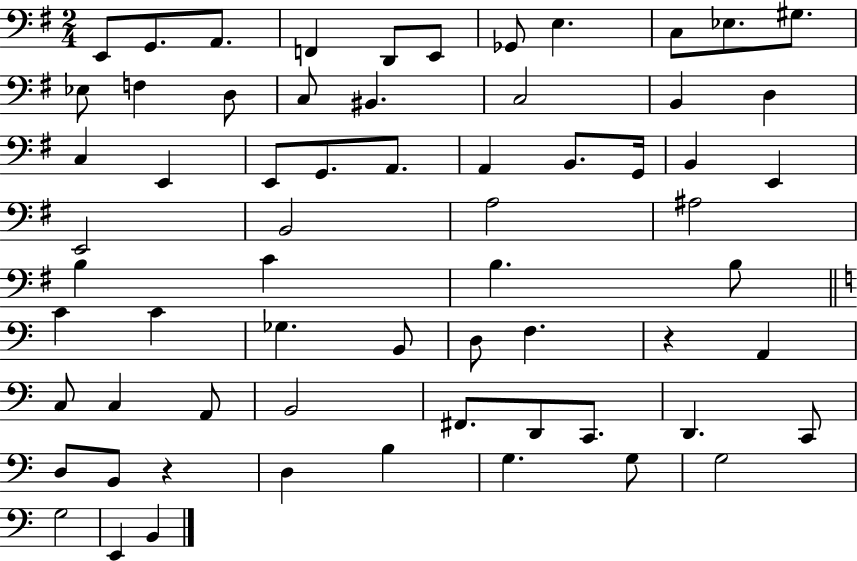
{
  \clef bass
  \numericTimeSignature
  \time 2/4
  \key g \major
  e,8 g,8. a,8. | f,4 d,8 e,8 | ges,8 e4. | c8 ees8. gis8. | \break ees8 f4 d8 | c8 bis,4. | c2 | b,4 d4 | \break c4 e,4 | e,8 g,8. a,8. | a,4 b,8. g,16 | b,4 e,4 | \break e,2 | b,2 | a2 | ais2 | \break b4 c'4 | b4. b8 | \bar "||" \break \key a \minor c'4 c'4 | ges4. b,8 | d8 f4. | r4 a,4 | \break c8 c4 a,8 | b,2 | fis,8. d,8 c,8. | d,4. c,8 | \break d8 b,8 r4 | d4 b4 | g4. g8 | g2 | \break g2 | e,4 b,4 | \bar "|."
}